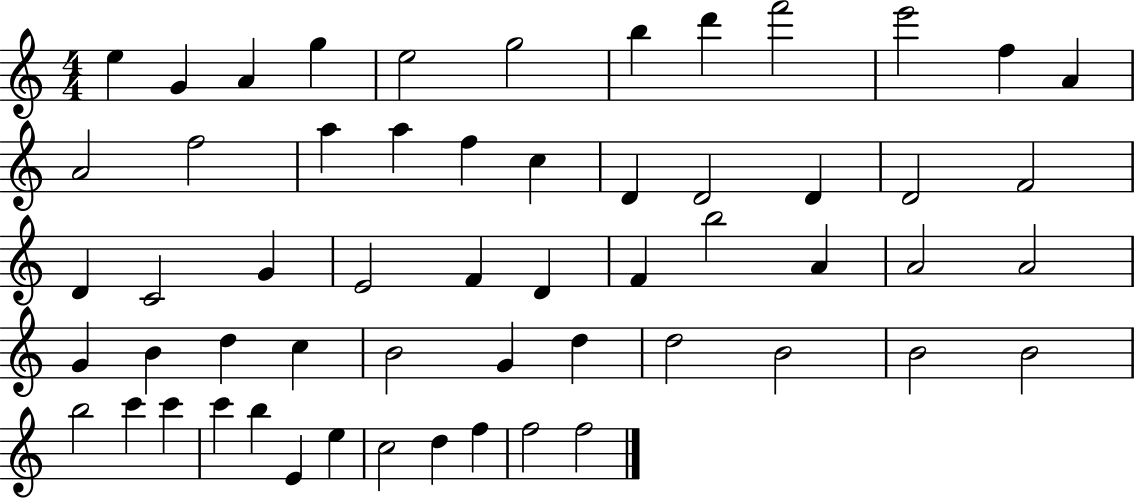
{
  \clef treble
  \numericTimeSignature
  \time 4/4
  \key c \major
  e''4 g'4 a'4 g''4 | e''2 g''2 | b''4 d'''4 f'''2 | e'''2 f''4 a'4 | \break a'2 f''2 | a''4 a''4 f''4 c''4 | d'4 d'2 d'4 | d'2 f'2 | \break d'4 c'2 g'4 | e'2 f'4 d'4 | f'4 b''2 a'4 | a'2 a'2 | \break g'4 b'4 d''4 c''4 | b'2 g'4 d''4 | d''2 b'2 | b'2 b'2 | \break b''2 c'''4 c'''4 | c'''4 b''4 e'4 e''4 | c''2 d''4 f''4 | f''2 f''2 | \break \bar "|."
}